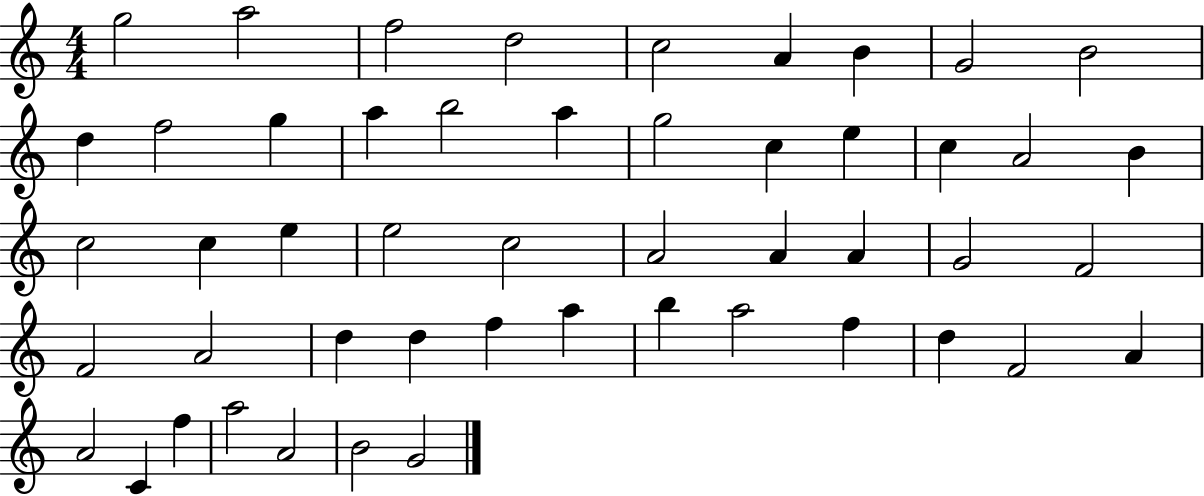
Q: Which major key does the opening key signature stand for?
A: C major